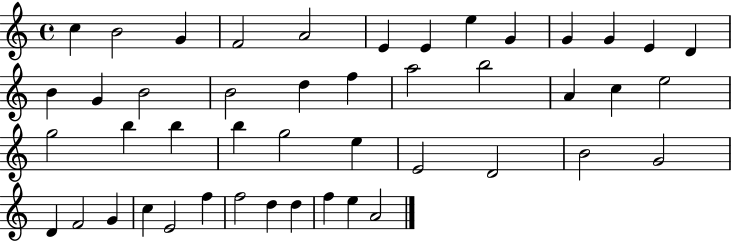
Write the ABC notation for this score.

X:1
T:
M:C
L:1/8
K:C
c2 B4 G2 | F4 A4 | E2 E2 e2 G2 | G2 G2 E2 D2 |
B2 G2 B4 | B4 d2 f2 | a4 b4 | A2 c2 e4 |
g4 b2 b2 | b2 g4 e2 | E4 D4 | B4 G4 |
D2 F4 G2 | c2 E4 f2 | f4 d2 d2 | f2 e2 A4 |]